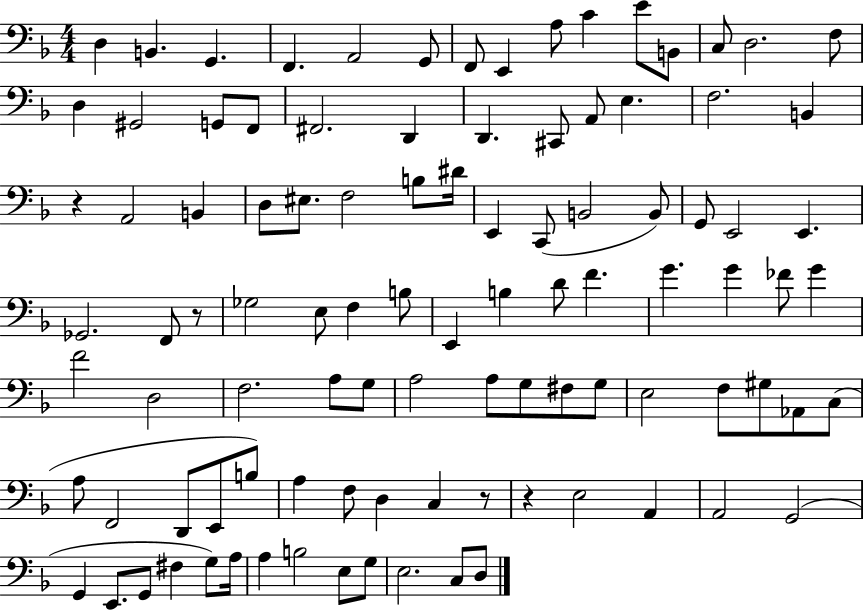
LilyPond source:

{
  \clef bass
  \numericTimeSignature
  \time 4/4
  \key f \major
  d4 b,4. g,4. | f,4. a,2 g,8 | f,8 e,4 a8 c'4 e'8 b,8 | c8 d2. f8 | \break d4 gis,2 g,8 f,8 | fis,2. d,4 | d,4. cis,8 a,8 e4. | f2. b,4 | \break r4 a,2 b,4 | d8 eis8. f2 b8 dis'16 | e,4 c,8( b,2 b,8) | g,8 e,2 e,4. | \break ges,2. f,8 r8 | ges2 e8 f4 b8 | e,4 b4 d'8 f'4. | g'4. g'4 fes'8 g'4 | \break f'2 d2 | f2. a8 g8 | a2 a8 g8 fis8 g8 | e2 f8 gis8 aes,8 c8( | \break a8 f,2 d,8 e,8 b8) | a4 f8 d4 c4 r8 | r4 e2 a,4 | a,2 g,2( | \break g,4 e,8. g,8 fis4 g8) a16 | a4 b2 e8 g8 | e2. c8 d8 | \bar "|."
}